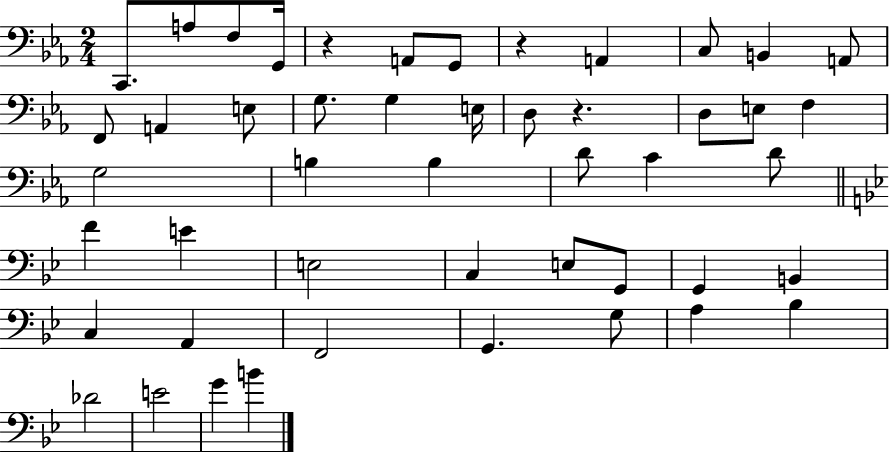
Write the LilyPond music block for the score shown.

{
  \clef bass
  \numericTimeSignature
  \time 2/4
  \key ees \major
  c,8. a8 f8 g,16 | r4 a,8 g,8 | r4 a,4 | c8 b,4 a,8 | \break f,8 a,4 e8 | g8. g4 e16 | d8 r4. | d8 e8 f4 | \break g2 | b4 b4 | d'8 c'4 d'8 | \bar "||" \break \key g \minor f'4 e'4 | e2 | c4 e8 g,8 | g,4 b,4 | \break c4 a,4 | f,2 | g,4. g8 | a4 bes4 | \break des'2 | e'2 | g'4 b'4 | \bar "|."
}